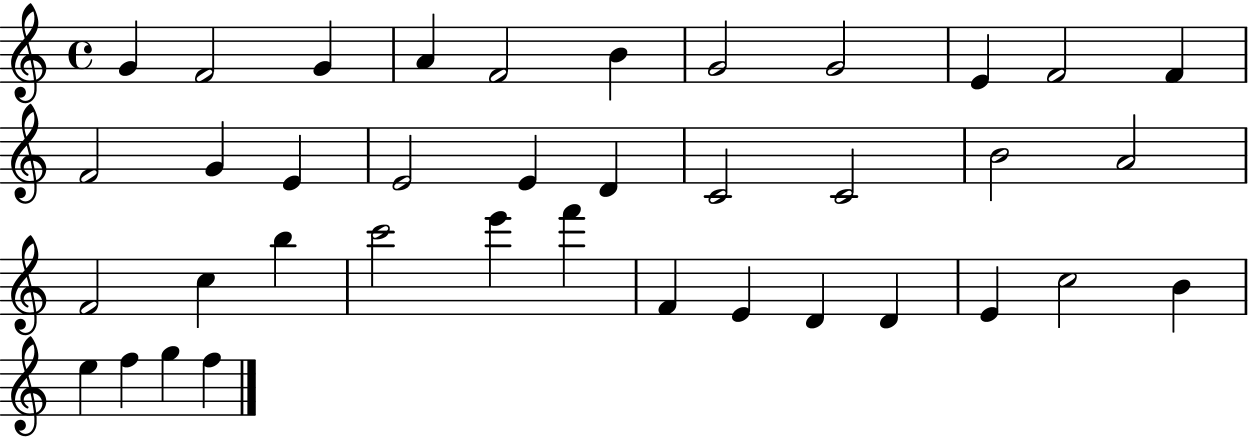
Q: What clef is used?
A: treble